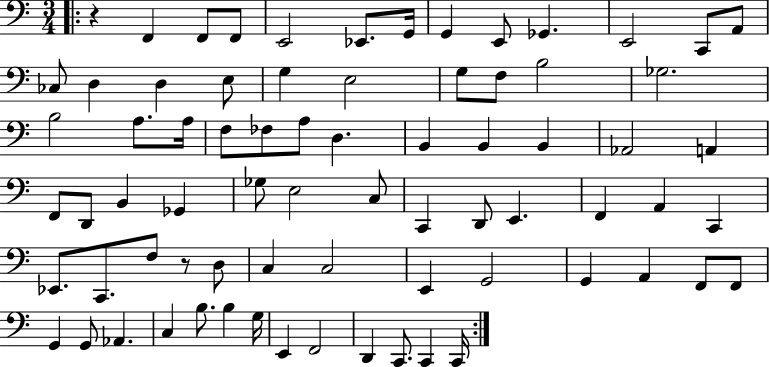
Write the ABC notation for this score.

X:1
T:
M:3/4
L:1/8
K:C clef=bass
|: z2 F,,2 F,, F,, | E,,4 _E,,3/2 G,,/2 | G,,2 E,, _G,,3 | E,,4 C,, A,, |
_C, D,2 D,2 E, | G,2 E,4 | G, F, B,4 | _G,6 |
B,4 A,3/2 A,/2 | F, _F, A, D,3 | B,,2 B,,2 B,,2 | _A,,4 =A,,2 |
F,, D,, B,,2 _G,,2 | _G, E,4 C, | C,,2 D,, E,,3 | F,,2 A,,2 C,,2 |
_E,,3/2 C,,3/2 F, z D, | C,2 C,4 | E,,2 G,,4 | G,,2 A,,2 F,, F,, |
G,,2 G,, _A,,3 | C,2 B,3/2 B,2 G,/2 | E,,2 F,,4 | D,,2 C,,3/2 C,,2 C,,/2 :|